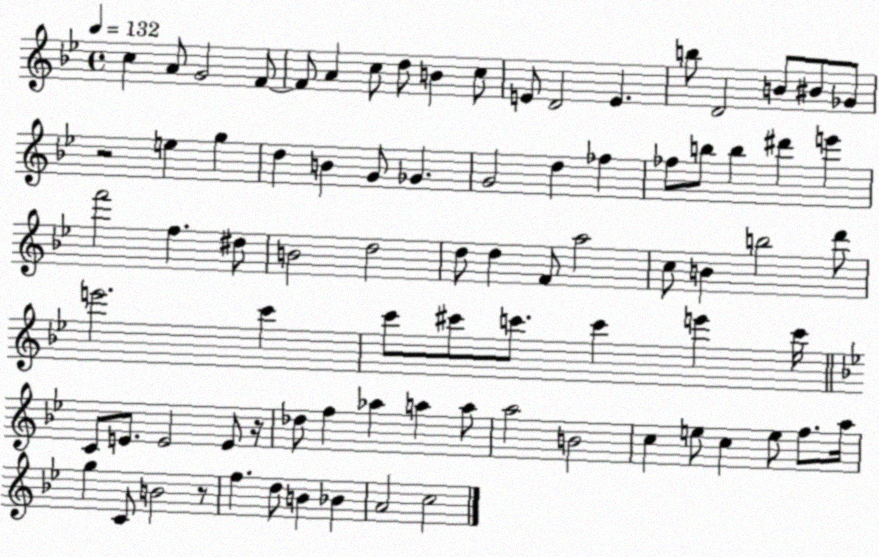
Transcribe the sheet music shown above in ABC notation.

X:1
T:
M:C
L:1/8
Q:1/4=132
K:Bb
c2 A G4 F- | F A2 c d =B2 c | =E D4 =E3 | =b D4 =B ^B _G |
z4 =e2 g2 | d2 =B2 G _G3 | G4 d2 _f2 | _f =b =b2 ^d'2 =e'2 |
f'4 f3 ^d | =B4 d4 | d d2 F a4 | c =B2 =b4 d' |
=e'6 c'2 | c' ^c' =c'3/2 =c'2 =e'2 =c'/2 ||
K:Bb
C =E3/2 =E4 =E z/2 | _d f2 _a2 =a2 =a | a4 =B4 | c2 =e c2 =e f3/2 a/2 |
g2 C =B4 z | f3 d =B2 _B2 | A4 c4 |]